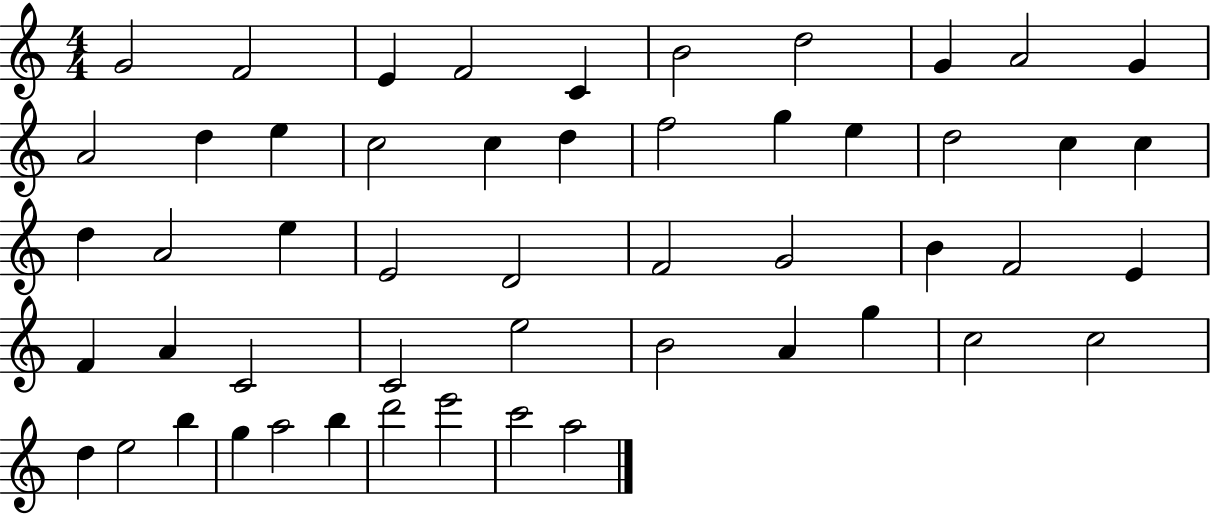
X:1
T:
M:4/4
L:1/8
K:C
G4 F4 | E2 F4 C2 | B4 d4 | G2 A4 G2 |
A4 d2 e2 | c4 c2 d2 | f4 g2 e2 | d4 c2 c2 |
d2 A4 e2 | E4 D4 | F4 G4 | B2 F4 E2 |
F2 A2 C4 | C4 e4 | B4 A2 g2 | c4 c4 |
d2 e4 b2 | g2 a4 b2 | d'4 e'4 | c'4 a4 |]